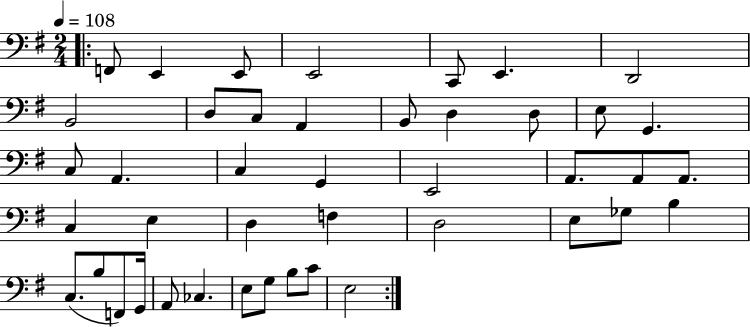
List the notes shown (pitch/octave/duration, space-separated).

F2/e E2/q E2/e E2/h C2/e E2/q. D2/h B2/h D3/e C3/e A2/q B2/e D3/q D3/e E3/e G2/q. C3/e A2/q. C3/q G2/q E2/h A2/e. A2/e A2/e. C3/q E3/q D3/q F3/q D3/h E3/e Gb3/e B3/q C3/e. B3/e F2/e G2/s A2/e Cb3/q. E3/e G3/e B3/e C4/e E3/h